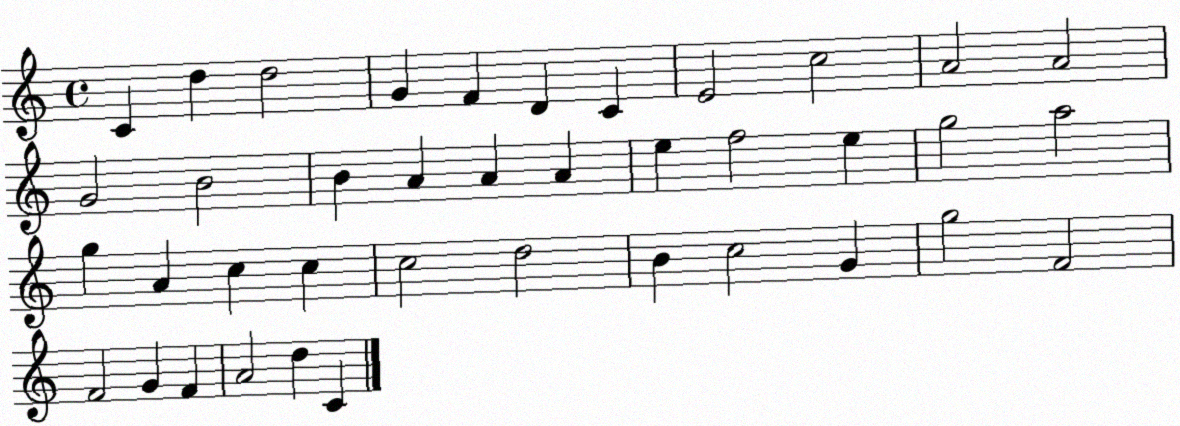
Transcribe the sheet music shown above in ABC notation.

X:1
T:
M:C
L:1/8
K:C
C2 d2 d4 | G2 F2 D2 C2 | E4 c4 | A4 A4 |
G4 B4 | B2 A2 A2 A2 | e2 f4 e2 | g4 a4 |
g2 A2 c2 c2 | c4 d4 | B2 c4 G2 | g4 F4 |
F4 G2 F2 | A4 d2 C2 |]